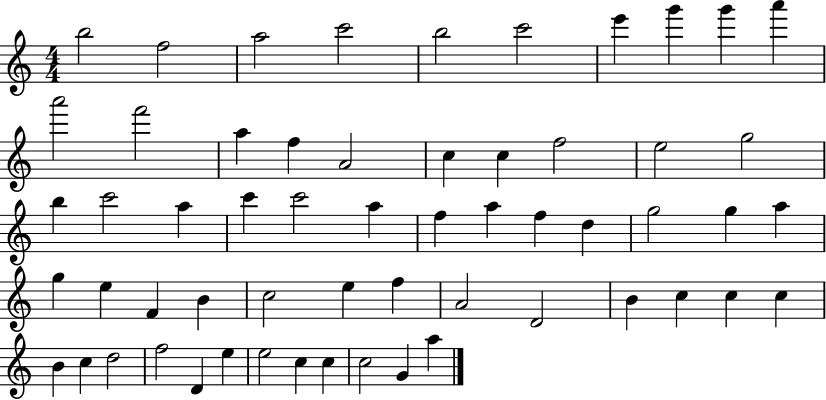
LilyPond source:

{
  \clef treble
  \numericTimeSignature
  \time 4/4
  \key c \major
  b''2 f''2 | a''2 c'''2 | b''2 c'''2 | e'''4 g'''4 g'''4 a'''4 | \break a'''2 f'''2 | a''4 f''4 a'2 | c''4 c''4 f''2 | e''2 g''2 | \break b''4 c'''2 a''4 | c'''4 c'''2 a''4 | f''4 a''4 f''4 d''4 | g''2 g''4 a''4 | \break g''4 e''4 f'4 b'4 | c''2 e''4 f''4 | a'2 d'2 | b'4 c''4 c''4 c''4 | \break b'4 c''4 d''2 | f''2 d'4 e''4 | e''2 c''4 c''4 | c''2 g'4 a''4 | \break \bar "|."
}